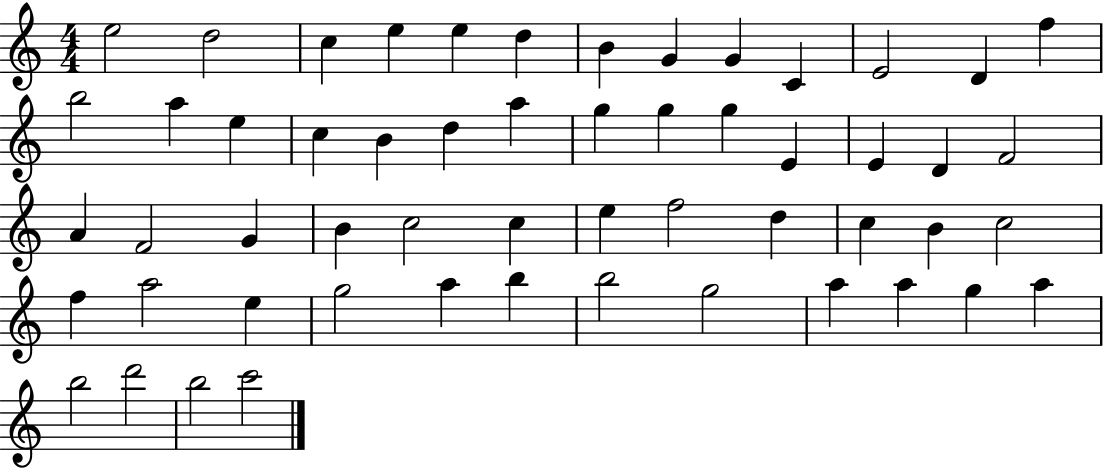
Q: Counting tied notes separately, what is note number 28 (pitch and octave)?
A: A4